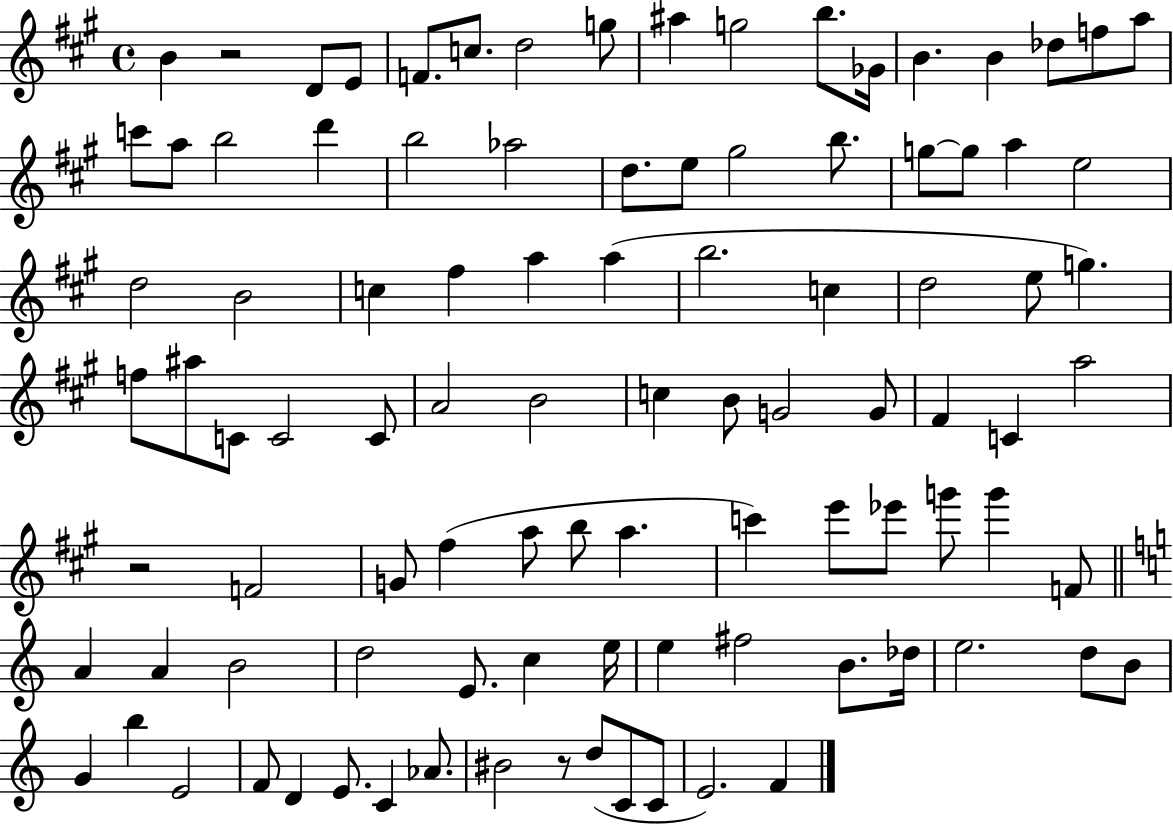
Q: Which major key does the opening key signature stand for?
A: A major